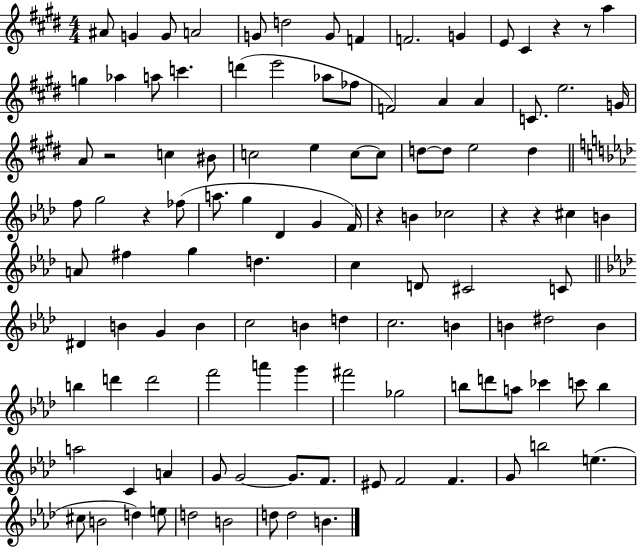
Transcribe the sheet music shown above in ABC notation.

X:1
T:
M:4/4
L:1/8
K:E
^A =G2 =G =A4 | =G =d4 =G =F2 | =F6 =G2 | E C2 z2 z a2 |
=g2 _a2 =a =c'3 | (=d'2 e'4 _a _f | =F4) A2 A2 | =C3/2 e6 =G/2 |
A z4 =c2 ^B | =c4 e2 =c- =c | =d- =d e4 =d2 ||
K:Ab
f g4 z2 (_f | =a3/2 g2 D2 G2 F/2) | z2 =B2 _c4 | z2 z2 ^c2 =B2 |
=A ^f2 g2 =d3 | c2 =D ^C4 =C ||
K:Ab
^D2 =B2 G2 =B2 | c4 =B2 =d2 | c6 =B2 | =B2 ^d4 =B2 |
=b2 =d'2 =d'4 | f'4 =a'2 g'2 | ^f'4 _g4 | =b =d' =a _c'2 =c' =b2 |
=a4 C2 =A2 | G G4- G3/2 F3/2 | ^E F4 F3 | G =b4 (=e3 |
^c =B4 =d2) =e | =d4 =B4 | =d =d4 =B3 |]